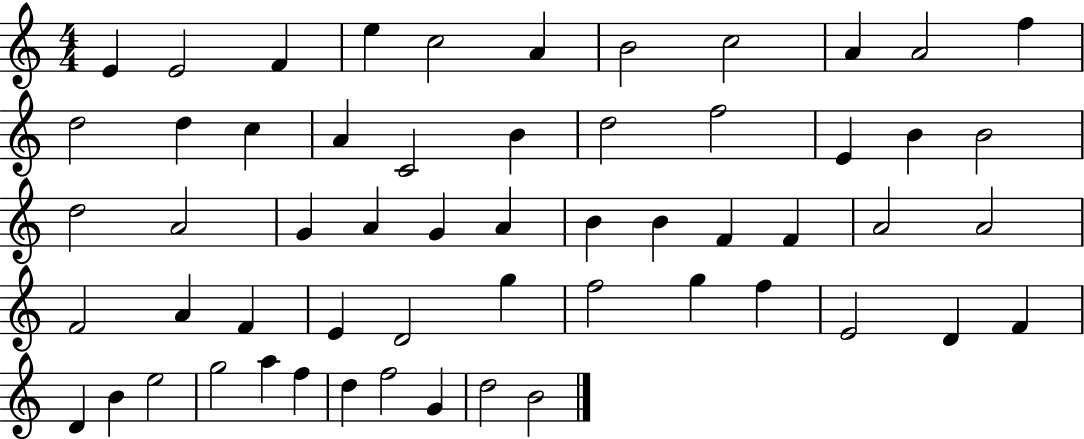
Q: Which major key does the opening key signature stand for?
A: C major